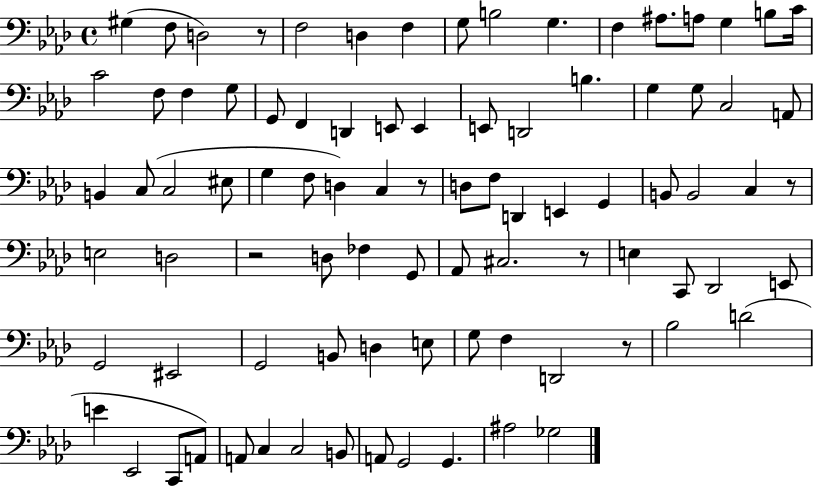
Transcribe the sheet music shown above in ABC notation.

X:1
T:
M:C
L:1/8
K:Ab clef=bass
(^G,2 F, =D,4) z | F,4 =D,2 F,2 | G, =B,4 G,3 | F,2 ^A,3/2 =A, G,2 =B, C/2 |
C4 F, F,2 G, | G,, F,,2 =D,,2 =E,, =E,,2 | =E,, =D,,4 =B,3 | G,2 G, C,4 =A,, |
=B,,2 (C, C,4 ^E, | G,2 F, =D,2) C,2 z | =D, F, =D,,2 =E,,2 G,,2 | =B,, =B,,4 C,2 z |
=E,4 =D,4 | z4 =D, _F,2 G,, | A,, ^C,6 z | =E,2 C,, D,,4 =E,, |
G,,4 ^E,,4 | G,,4 =B,, =D,2 =E, | G, F,2 =D,,4 z | B,4 (=D4 |
=E2 _E,,4 C,, =A,,) | =A,, C,2 C,4 =B,, | =A,, G,,4 G,,3 | ^A,4 _G,4 |]